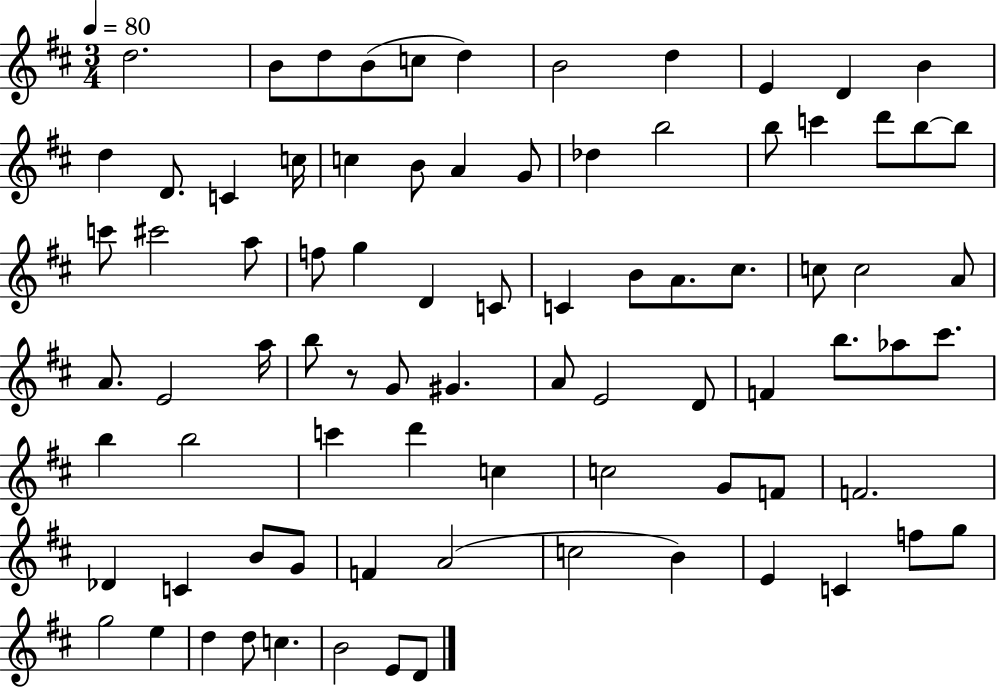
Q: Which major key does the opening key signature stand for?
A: D major